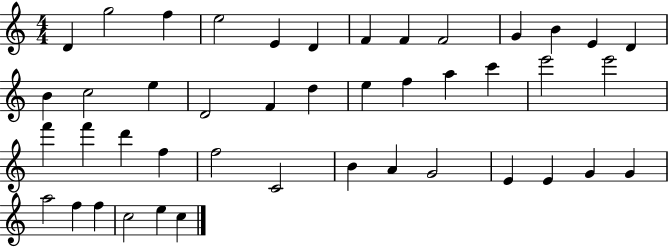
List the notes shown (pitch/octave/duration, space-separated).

D4/q G5/h F5/q E5/h E4/q D4/q F4/q F4/q F4/h G4/q B4/q E4/q D4/q B4/q C5/h E5/q D4/h F4/q D5/q E5/q F5/q A5/q C6/q E6/h E6/h F6/q F6/q D6/q F5/q F5/h C4/h B4/q A4/q G4/h E4/q E4/q G4/q G4/q A5/h F5/q F5/q C5/h E5/q C5/q